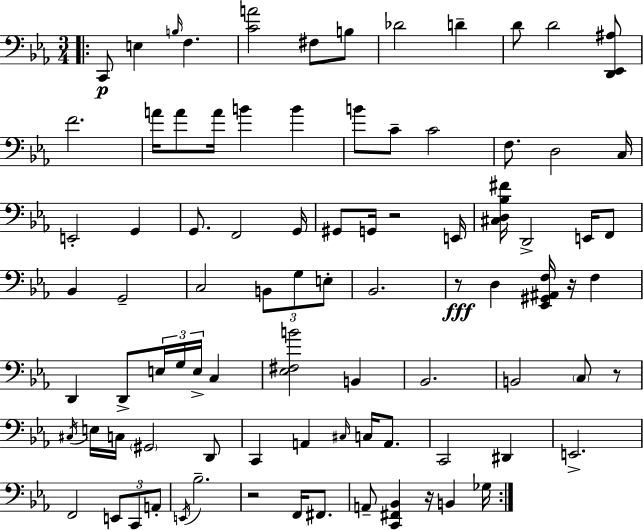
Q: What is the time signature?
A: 3/4